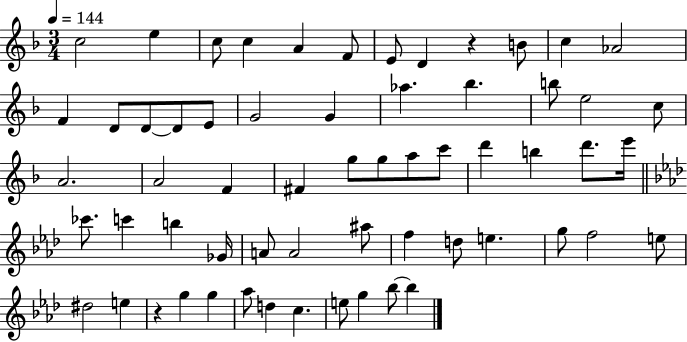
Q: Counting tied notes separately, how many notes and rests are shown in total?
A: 61